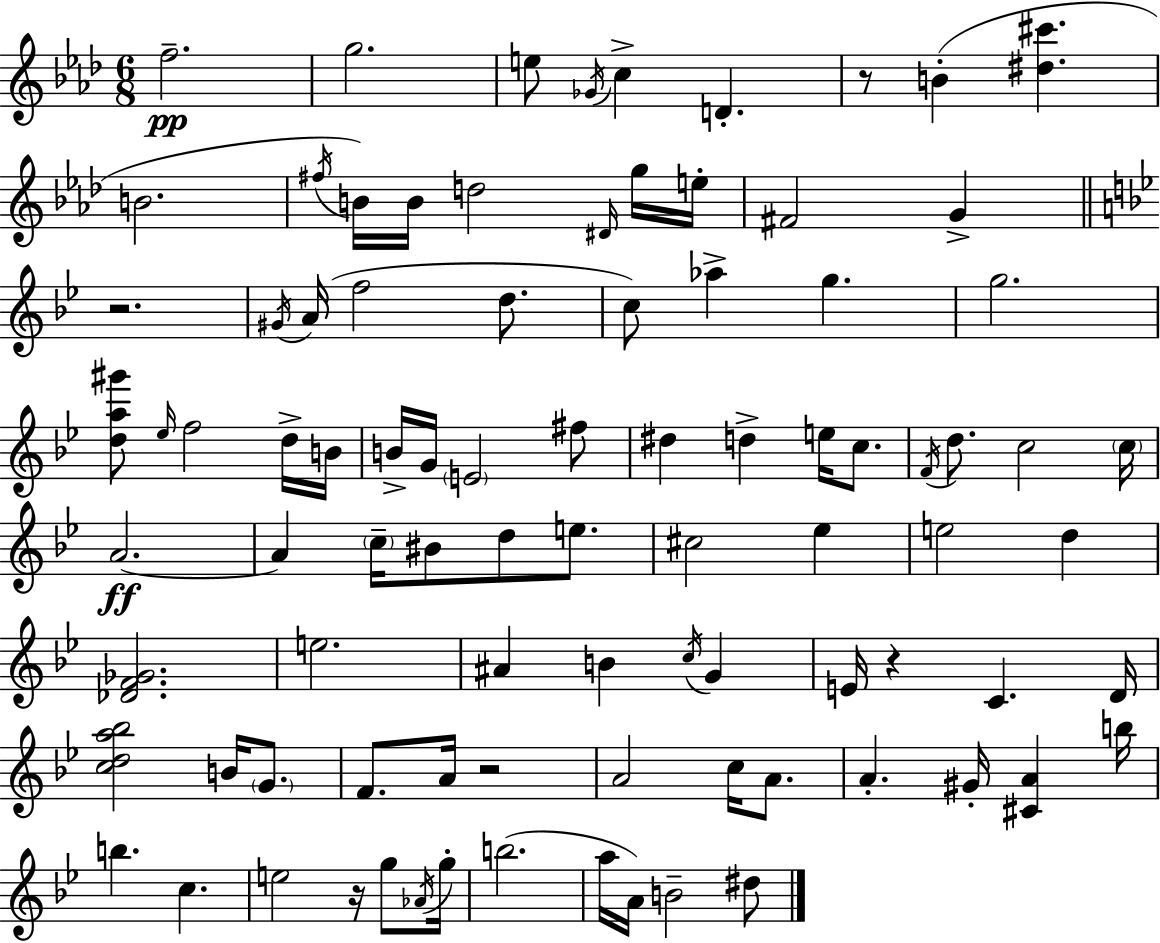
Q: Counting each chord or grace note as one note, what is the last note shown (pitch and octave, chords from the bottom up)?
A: D#5